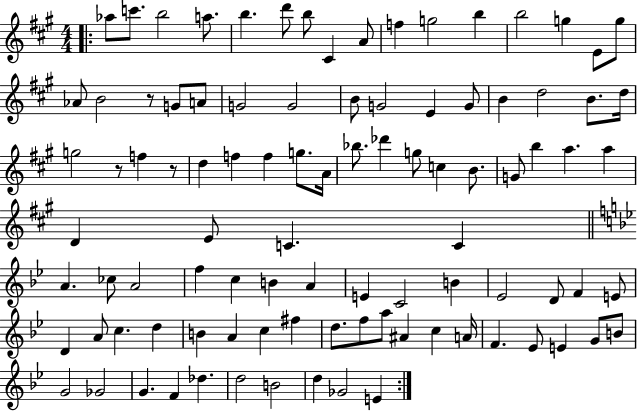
{
  \clef treble
  \numericTimeSignature
  \time 4/4
  \key a \major
  \repeat volta 2 { \bar ".|:" aes''8 c'''8. b''2 a''8. | b''4. d'''8 b''8 cis'4 a'8 | f''4 g''2 b''4 | b''2 g''4 e'8 g''8 | \break aes'8 b'2 r8 g'8 a'8 | g'2 g'2 | b'8 g'2 e'4 g'8 | b'4 d''2 b'8. d''16 | \break g''2 r8 f''4 r8 | d''4 f''4 f''4 g''8. a'16 | bes''8. des'''4 g''8 c''4 b'8. | g'8 b''4 a''4. a''4 | \break d'4 e'8 c'4. c'4 | \bar "||" \break \key bes \major a'4. ces''8 a'2 | f''4 c''4 b'4 a'4 | e'4 c'2 b'4 | ees'2 d'8 f'4 e'8 | \break d'4 a'8 c''4. d''4 | b'4 a'4 c''4 fis''4 | d''8. f''8 a''8 ais'4 c''4 a'16 | f'4. ees'8 e'4 g'8 b'8 | \break g'2 ges'2 | g'4. f'4 des''4. | d''2 b'2 | d''4 ges'2 e'4 | \break }
}